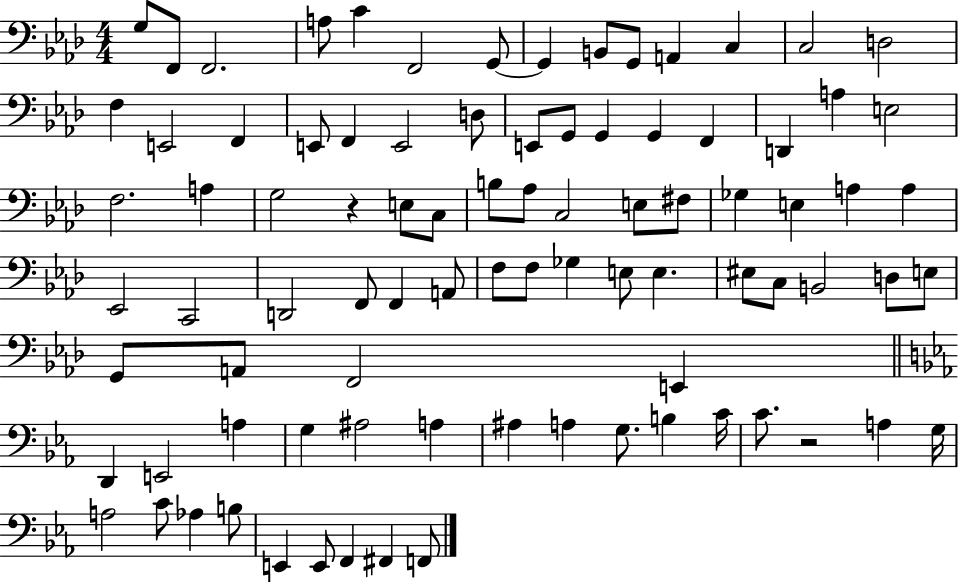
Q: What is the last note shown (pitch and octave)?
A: F2